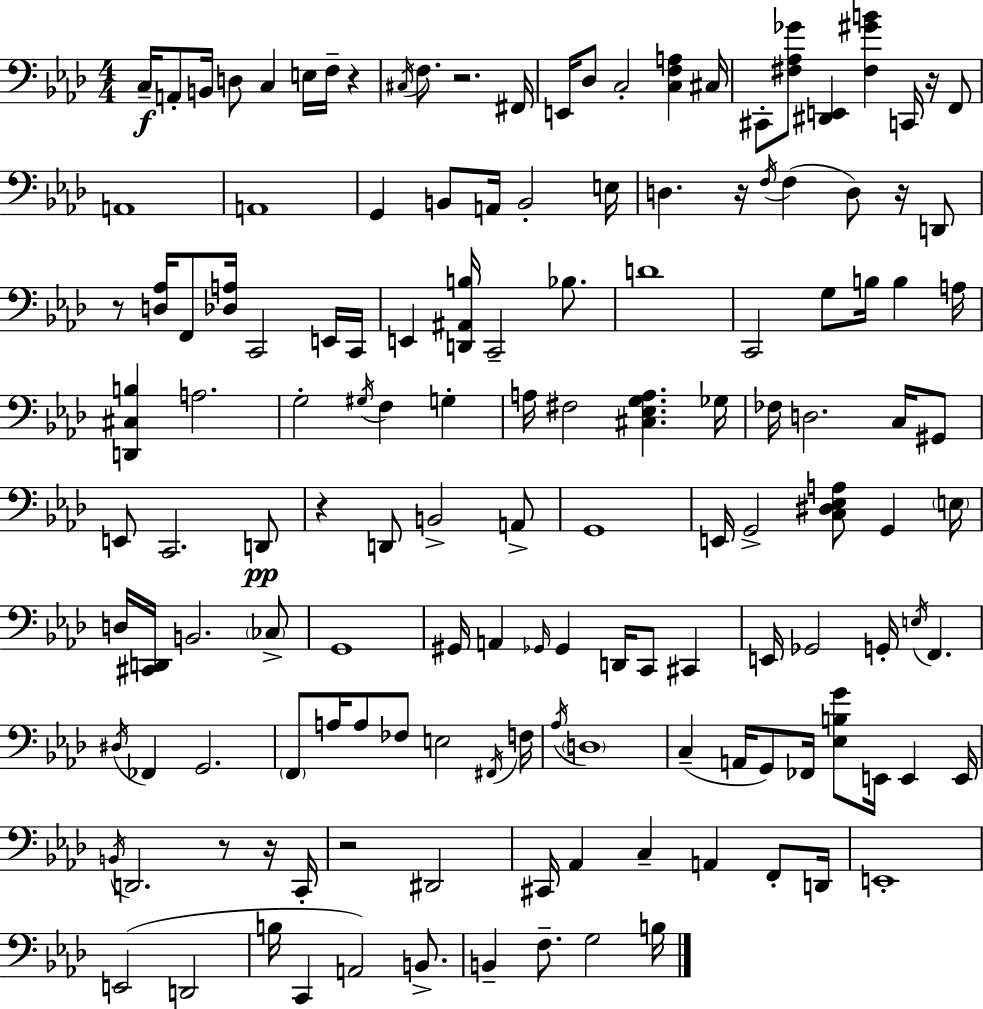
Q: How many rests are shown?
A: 10